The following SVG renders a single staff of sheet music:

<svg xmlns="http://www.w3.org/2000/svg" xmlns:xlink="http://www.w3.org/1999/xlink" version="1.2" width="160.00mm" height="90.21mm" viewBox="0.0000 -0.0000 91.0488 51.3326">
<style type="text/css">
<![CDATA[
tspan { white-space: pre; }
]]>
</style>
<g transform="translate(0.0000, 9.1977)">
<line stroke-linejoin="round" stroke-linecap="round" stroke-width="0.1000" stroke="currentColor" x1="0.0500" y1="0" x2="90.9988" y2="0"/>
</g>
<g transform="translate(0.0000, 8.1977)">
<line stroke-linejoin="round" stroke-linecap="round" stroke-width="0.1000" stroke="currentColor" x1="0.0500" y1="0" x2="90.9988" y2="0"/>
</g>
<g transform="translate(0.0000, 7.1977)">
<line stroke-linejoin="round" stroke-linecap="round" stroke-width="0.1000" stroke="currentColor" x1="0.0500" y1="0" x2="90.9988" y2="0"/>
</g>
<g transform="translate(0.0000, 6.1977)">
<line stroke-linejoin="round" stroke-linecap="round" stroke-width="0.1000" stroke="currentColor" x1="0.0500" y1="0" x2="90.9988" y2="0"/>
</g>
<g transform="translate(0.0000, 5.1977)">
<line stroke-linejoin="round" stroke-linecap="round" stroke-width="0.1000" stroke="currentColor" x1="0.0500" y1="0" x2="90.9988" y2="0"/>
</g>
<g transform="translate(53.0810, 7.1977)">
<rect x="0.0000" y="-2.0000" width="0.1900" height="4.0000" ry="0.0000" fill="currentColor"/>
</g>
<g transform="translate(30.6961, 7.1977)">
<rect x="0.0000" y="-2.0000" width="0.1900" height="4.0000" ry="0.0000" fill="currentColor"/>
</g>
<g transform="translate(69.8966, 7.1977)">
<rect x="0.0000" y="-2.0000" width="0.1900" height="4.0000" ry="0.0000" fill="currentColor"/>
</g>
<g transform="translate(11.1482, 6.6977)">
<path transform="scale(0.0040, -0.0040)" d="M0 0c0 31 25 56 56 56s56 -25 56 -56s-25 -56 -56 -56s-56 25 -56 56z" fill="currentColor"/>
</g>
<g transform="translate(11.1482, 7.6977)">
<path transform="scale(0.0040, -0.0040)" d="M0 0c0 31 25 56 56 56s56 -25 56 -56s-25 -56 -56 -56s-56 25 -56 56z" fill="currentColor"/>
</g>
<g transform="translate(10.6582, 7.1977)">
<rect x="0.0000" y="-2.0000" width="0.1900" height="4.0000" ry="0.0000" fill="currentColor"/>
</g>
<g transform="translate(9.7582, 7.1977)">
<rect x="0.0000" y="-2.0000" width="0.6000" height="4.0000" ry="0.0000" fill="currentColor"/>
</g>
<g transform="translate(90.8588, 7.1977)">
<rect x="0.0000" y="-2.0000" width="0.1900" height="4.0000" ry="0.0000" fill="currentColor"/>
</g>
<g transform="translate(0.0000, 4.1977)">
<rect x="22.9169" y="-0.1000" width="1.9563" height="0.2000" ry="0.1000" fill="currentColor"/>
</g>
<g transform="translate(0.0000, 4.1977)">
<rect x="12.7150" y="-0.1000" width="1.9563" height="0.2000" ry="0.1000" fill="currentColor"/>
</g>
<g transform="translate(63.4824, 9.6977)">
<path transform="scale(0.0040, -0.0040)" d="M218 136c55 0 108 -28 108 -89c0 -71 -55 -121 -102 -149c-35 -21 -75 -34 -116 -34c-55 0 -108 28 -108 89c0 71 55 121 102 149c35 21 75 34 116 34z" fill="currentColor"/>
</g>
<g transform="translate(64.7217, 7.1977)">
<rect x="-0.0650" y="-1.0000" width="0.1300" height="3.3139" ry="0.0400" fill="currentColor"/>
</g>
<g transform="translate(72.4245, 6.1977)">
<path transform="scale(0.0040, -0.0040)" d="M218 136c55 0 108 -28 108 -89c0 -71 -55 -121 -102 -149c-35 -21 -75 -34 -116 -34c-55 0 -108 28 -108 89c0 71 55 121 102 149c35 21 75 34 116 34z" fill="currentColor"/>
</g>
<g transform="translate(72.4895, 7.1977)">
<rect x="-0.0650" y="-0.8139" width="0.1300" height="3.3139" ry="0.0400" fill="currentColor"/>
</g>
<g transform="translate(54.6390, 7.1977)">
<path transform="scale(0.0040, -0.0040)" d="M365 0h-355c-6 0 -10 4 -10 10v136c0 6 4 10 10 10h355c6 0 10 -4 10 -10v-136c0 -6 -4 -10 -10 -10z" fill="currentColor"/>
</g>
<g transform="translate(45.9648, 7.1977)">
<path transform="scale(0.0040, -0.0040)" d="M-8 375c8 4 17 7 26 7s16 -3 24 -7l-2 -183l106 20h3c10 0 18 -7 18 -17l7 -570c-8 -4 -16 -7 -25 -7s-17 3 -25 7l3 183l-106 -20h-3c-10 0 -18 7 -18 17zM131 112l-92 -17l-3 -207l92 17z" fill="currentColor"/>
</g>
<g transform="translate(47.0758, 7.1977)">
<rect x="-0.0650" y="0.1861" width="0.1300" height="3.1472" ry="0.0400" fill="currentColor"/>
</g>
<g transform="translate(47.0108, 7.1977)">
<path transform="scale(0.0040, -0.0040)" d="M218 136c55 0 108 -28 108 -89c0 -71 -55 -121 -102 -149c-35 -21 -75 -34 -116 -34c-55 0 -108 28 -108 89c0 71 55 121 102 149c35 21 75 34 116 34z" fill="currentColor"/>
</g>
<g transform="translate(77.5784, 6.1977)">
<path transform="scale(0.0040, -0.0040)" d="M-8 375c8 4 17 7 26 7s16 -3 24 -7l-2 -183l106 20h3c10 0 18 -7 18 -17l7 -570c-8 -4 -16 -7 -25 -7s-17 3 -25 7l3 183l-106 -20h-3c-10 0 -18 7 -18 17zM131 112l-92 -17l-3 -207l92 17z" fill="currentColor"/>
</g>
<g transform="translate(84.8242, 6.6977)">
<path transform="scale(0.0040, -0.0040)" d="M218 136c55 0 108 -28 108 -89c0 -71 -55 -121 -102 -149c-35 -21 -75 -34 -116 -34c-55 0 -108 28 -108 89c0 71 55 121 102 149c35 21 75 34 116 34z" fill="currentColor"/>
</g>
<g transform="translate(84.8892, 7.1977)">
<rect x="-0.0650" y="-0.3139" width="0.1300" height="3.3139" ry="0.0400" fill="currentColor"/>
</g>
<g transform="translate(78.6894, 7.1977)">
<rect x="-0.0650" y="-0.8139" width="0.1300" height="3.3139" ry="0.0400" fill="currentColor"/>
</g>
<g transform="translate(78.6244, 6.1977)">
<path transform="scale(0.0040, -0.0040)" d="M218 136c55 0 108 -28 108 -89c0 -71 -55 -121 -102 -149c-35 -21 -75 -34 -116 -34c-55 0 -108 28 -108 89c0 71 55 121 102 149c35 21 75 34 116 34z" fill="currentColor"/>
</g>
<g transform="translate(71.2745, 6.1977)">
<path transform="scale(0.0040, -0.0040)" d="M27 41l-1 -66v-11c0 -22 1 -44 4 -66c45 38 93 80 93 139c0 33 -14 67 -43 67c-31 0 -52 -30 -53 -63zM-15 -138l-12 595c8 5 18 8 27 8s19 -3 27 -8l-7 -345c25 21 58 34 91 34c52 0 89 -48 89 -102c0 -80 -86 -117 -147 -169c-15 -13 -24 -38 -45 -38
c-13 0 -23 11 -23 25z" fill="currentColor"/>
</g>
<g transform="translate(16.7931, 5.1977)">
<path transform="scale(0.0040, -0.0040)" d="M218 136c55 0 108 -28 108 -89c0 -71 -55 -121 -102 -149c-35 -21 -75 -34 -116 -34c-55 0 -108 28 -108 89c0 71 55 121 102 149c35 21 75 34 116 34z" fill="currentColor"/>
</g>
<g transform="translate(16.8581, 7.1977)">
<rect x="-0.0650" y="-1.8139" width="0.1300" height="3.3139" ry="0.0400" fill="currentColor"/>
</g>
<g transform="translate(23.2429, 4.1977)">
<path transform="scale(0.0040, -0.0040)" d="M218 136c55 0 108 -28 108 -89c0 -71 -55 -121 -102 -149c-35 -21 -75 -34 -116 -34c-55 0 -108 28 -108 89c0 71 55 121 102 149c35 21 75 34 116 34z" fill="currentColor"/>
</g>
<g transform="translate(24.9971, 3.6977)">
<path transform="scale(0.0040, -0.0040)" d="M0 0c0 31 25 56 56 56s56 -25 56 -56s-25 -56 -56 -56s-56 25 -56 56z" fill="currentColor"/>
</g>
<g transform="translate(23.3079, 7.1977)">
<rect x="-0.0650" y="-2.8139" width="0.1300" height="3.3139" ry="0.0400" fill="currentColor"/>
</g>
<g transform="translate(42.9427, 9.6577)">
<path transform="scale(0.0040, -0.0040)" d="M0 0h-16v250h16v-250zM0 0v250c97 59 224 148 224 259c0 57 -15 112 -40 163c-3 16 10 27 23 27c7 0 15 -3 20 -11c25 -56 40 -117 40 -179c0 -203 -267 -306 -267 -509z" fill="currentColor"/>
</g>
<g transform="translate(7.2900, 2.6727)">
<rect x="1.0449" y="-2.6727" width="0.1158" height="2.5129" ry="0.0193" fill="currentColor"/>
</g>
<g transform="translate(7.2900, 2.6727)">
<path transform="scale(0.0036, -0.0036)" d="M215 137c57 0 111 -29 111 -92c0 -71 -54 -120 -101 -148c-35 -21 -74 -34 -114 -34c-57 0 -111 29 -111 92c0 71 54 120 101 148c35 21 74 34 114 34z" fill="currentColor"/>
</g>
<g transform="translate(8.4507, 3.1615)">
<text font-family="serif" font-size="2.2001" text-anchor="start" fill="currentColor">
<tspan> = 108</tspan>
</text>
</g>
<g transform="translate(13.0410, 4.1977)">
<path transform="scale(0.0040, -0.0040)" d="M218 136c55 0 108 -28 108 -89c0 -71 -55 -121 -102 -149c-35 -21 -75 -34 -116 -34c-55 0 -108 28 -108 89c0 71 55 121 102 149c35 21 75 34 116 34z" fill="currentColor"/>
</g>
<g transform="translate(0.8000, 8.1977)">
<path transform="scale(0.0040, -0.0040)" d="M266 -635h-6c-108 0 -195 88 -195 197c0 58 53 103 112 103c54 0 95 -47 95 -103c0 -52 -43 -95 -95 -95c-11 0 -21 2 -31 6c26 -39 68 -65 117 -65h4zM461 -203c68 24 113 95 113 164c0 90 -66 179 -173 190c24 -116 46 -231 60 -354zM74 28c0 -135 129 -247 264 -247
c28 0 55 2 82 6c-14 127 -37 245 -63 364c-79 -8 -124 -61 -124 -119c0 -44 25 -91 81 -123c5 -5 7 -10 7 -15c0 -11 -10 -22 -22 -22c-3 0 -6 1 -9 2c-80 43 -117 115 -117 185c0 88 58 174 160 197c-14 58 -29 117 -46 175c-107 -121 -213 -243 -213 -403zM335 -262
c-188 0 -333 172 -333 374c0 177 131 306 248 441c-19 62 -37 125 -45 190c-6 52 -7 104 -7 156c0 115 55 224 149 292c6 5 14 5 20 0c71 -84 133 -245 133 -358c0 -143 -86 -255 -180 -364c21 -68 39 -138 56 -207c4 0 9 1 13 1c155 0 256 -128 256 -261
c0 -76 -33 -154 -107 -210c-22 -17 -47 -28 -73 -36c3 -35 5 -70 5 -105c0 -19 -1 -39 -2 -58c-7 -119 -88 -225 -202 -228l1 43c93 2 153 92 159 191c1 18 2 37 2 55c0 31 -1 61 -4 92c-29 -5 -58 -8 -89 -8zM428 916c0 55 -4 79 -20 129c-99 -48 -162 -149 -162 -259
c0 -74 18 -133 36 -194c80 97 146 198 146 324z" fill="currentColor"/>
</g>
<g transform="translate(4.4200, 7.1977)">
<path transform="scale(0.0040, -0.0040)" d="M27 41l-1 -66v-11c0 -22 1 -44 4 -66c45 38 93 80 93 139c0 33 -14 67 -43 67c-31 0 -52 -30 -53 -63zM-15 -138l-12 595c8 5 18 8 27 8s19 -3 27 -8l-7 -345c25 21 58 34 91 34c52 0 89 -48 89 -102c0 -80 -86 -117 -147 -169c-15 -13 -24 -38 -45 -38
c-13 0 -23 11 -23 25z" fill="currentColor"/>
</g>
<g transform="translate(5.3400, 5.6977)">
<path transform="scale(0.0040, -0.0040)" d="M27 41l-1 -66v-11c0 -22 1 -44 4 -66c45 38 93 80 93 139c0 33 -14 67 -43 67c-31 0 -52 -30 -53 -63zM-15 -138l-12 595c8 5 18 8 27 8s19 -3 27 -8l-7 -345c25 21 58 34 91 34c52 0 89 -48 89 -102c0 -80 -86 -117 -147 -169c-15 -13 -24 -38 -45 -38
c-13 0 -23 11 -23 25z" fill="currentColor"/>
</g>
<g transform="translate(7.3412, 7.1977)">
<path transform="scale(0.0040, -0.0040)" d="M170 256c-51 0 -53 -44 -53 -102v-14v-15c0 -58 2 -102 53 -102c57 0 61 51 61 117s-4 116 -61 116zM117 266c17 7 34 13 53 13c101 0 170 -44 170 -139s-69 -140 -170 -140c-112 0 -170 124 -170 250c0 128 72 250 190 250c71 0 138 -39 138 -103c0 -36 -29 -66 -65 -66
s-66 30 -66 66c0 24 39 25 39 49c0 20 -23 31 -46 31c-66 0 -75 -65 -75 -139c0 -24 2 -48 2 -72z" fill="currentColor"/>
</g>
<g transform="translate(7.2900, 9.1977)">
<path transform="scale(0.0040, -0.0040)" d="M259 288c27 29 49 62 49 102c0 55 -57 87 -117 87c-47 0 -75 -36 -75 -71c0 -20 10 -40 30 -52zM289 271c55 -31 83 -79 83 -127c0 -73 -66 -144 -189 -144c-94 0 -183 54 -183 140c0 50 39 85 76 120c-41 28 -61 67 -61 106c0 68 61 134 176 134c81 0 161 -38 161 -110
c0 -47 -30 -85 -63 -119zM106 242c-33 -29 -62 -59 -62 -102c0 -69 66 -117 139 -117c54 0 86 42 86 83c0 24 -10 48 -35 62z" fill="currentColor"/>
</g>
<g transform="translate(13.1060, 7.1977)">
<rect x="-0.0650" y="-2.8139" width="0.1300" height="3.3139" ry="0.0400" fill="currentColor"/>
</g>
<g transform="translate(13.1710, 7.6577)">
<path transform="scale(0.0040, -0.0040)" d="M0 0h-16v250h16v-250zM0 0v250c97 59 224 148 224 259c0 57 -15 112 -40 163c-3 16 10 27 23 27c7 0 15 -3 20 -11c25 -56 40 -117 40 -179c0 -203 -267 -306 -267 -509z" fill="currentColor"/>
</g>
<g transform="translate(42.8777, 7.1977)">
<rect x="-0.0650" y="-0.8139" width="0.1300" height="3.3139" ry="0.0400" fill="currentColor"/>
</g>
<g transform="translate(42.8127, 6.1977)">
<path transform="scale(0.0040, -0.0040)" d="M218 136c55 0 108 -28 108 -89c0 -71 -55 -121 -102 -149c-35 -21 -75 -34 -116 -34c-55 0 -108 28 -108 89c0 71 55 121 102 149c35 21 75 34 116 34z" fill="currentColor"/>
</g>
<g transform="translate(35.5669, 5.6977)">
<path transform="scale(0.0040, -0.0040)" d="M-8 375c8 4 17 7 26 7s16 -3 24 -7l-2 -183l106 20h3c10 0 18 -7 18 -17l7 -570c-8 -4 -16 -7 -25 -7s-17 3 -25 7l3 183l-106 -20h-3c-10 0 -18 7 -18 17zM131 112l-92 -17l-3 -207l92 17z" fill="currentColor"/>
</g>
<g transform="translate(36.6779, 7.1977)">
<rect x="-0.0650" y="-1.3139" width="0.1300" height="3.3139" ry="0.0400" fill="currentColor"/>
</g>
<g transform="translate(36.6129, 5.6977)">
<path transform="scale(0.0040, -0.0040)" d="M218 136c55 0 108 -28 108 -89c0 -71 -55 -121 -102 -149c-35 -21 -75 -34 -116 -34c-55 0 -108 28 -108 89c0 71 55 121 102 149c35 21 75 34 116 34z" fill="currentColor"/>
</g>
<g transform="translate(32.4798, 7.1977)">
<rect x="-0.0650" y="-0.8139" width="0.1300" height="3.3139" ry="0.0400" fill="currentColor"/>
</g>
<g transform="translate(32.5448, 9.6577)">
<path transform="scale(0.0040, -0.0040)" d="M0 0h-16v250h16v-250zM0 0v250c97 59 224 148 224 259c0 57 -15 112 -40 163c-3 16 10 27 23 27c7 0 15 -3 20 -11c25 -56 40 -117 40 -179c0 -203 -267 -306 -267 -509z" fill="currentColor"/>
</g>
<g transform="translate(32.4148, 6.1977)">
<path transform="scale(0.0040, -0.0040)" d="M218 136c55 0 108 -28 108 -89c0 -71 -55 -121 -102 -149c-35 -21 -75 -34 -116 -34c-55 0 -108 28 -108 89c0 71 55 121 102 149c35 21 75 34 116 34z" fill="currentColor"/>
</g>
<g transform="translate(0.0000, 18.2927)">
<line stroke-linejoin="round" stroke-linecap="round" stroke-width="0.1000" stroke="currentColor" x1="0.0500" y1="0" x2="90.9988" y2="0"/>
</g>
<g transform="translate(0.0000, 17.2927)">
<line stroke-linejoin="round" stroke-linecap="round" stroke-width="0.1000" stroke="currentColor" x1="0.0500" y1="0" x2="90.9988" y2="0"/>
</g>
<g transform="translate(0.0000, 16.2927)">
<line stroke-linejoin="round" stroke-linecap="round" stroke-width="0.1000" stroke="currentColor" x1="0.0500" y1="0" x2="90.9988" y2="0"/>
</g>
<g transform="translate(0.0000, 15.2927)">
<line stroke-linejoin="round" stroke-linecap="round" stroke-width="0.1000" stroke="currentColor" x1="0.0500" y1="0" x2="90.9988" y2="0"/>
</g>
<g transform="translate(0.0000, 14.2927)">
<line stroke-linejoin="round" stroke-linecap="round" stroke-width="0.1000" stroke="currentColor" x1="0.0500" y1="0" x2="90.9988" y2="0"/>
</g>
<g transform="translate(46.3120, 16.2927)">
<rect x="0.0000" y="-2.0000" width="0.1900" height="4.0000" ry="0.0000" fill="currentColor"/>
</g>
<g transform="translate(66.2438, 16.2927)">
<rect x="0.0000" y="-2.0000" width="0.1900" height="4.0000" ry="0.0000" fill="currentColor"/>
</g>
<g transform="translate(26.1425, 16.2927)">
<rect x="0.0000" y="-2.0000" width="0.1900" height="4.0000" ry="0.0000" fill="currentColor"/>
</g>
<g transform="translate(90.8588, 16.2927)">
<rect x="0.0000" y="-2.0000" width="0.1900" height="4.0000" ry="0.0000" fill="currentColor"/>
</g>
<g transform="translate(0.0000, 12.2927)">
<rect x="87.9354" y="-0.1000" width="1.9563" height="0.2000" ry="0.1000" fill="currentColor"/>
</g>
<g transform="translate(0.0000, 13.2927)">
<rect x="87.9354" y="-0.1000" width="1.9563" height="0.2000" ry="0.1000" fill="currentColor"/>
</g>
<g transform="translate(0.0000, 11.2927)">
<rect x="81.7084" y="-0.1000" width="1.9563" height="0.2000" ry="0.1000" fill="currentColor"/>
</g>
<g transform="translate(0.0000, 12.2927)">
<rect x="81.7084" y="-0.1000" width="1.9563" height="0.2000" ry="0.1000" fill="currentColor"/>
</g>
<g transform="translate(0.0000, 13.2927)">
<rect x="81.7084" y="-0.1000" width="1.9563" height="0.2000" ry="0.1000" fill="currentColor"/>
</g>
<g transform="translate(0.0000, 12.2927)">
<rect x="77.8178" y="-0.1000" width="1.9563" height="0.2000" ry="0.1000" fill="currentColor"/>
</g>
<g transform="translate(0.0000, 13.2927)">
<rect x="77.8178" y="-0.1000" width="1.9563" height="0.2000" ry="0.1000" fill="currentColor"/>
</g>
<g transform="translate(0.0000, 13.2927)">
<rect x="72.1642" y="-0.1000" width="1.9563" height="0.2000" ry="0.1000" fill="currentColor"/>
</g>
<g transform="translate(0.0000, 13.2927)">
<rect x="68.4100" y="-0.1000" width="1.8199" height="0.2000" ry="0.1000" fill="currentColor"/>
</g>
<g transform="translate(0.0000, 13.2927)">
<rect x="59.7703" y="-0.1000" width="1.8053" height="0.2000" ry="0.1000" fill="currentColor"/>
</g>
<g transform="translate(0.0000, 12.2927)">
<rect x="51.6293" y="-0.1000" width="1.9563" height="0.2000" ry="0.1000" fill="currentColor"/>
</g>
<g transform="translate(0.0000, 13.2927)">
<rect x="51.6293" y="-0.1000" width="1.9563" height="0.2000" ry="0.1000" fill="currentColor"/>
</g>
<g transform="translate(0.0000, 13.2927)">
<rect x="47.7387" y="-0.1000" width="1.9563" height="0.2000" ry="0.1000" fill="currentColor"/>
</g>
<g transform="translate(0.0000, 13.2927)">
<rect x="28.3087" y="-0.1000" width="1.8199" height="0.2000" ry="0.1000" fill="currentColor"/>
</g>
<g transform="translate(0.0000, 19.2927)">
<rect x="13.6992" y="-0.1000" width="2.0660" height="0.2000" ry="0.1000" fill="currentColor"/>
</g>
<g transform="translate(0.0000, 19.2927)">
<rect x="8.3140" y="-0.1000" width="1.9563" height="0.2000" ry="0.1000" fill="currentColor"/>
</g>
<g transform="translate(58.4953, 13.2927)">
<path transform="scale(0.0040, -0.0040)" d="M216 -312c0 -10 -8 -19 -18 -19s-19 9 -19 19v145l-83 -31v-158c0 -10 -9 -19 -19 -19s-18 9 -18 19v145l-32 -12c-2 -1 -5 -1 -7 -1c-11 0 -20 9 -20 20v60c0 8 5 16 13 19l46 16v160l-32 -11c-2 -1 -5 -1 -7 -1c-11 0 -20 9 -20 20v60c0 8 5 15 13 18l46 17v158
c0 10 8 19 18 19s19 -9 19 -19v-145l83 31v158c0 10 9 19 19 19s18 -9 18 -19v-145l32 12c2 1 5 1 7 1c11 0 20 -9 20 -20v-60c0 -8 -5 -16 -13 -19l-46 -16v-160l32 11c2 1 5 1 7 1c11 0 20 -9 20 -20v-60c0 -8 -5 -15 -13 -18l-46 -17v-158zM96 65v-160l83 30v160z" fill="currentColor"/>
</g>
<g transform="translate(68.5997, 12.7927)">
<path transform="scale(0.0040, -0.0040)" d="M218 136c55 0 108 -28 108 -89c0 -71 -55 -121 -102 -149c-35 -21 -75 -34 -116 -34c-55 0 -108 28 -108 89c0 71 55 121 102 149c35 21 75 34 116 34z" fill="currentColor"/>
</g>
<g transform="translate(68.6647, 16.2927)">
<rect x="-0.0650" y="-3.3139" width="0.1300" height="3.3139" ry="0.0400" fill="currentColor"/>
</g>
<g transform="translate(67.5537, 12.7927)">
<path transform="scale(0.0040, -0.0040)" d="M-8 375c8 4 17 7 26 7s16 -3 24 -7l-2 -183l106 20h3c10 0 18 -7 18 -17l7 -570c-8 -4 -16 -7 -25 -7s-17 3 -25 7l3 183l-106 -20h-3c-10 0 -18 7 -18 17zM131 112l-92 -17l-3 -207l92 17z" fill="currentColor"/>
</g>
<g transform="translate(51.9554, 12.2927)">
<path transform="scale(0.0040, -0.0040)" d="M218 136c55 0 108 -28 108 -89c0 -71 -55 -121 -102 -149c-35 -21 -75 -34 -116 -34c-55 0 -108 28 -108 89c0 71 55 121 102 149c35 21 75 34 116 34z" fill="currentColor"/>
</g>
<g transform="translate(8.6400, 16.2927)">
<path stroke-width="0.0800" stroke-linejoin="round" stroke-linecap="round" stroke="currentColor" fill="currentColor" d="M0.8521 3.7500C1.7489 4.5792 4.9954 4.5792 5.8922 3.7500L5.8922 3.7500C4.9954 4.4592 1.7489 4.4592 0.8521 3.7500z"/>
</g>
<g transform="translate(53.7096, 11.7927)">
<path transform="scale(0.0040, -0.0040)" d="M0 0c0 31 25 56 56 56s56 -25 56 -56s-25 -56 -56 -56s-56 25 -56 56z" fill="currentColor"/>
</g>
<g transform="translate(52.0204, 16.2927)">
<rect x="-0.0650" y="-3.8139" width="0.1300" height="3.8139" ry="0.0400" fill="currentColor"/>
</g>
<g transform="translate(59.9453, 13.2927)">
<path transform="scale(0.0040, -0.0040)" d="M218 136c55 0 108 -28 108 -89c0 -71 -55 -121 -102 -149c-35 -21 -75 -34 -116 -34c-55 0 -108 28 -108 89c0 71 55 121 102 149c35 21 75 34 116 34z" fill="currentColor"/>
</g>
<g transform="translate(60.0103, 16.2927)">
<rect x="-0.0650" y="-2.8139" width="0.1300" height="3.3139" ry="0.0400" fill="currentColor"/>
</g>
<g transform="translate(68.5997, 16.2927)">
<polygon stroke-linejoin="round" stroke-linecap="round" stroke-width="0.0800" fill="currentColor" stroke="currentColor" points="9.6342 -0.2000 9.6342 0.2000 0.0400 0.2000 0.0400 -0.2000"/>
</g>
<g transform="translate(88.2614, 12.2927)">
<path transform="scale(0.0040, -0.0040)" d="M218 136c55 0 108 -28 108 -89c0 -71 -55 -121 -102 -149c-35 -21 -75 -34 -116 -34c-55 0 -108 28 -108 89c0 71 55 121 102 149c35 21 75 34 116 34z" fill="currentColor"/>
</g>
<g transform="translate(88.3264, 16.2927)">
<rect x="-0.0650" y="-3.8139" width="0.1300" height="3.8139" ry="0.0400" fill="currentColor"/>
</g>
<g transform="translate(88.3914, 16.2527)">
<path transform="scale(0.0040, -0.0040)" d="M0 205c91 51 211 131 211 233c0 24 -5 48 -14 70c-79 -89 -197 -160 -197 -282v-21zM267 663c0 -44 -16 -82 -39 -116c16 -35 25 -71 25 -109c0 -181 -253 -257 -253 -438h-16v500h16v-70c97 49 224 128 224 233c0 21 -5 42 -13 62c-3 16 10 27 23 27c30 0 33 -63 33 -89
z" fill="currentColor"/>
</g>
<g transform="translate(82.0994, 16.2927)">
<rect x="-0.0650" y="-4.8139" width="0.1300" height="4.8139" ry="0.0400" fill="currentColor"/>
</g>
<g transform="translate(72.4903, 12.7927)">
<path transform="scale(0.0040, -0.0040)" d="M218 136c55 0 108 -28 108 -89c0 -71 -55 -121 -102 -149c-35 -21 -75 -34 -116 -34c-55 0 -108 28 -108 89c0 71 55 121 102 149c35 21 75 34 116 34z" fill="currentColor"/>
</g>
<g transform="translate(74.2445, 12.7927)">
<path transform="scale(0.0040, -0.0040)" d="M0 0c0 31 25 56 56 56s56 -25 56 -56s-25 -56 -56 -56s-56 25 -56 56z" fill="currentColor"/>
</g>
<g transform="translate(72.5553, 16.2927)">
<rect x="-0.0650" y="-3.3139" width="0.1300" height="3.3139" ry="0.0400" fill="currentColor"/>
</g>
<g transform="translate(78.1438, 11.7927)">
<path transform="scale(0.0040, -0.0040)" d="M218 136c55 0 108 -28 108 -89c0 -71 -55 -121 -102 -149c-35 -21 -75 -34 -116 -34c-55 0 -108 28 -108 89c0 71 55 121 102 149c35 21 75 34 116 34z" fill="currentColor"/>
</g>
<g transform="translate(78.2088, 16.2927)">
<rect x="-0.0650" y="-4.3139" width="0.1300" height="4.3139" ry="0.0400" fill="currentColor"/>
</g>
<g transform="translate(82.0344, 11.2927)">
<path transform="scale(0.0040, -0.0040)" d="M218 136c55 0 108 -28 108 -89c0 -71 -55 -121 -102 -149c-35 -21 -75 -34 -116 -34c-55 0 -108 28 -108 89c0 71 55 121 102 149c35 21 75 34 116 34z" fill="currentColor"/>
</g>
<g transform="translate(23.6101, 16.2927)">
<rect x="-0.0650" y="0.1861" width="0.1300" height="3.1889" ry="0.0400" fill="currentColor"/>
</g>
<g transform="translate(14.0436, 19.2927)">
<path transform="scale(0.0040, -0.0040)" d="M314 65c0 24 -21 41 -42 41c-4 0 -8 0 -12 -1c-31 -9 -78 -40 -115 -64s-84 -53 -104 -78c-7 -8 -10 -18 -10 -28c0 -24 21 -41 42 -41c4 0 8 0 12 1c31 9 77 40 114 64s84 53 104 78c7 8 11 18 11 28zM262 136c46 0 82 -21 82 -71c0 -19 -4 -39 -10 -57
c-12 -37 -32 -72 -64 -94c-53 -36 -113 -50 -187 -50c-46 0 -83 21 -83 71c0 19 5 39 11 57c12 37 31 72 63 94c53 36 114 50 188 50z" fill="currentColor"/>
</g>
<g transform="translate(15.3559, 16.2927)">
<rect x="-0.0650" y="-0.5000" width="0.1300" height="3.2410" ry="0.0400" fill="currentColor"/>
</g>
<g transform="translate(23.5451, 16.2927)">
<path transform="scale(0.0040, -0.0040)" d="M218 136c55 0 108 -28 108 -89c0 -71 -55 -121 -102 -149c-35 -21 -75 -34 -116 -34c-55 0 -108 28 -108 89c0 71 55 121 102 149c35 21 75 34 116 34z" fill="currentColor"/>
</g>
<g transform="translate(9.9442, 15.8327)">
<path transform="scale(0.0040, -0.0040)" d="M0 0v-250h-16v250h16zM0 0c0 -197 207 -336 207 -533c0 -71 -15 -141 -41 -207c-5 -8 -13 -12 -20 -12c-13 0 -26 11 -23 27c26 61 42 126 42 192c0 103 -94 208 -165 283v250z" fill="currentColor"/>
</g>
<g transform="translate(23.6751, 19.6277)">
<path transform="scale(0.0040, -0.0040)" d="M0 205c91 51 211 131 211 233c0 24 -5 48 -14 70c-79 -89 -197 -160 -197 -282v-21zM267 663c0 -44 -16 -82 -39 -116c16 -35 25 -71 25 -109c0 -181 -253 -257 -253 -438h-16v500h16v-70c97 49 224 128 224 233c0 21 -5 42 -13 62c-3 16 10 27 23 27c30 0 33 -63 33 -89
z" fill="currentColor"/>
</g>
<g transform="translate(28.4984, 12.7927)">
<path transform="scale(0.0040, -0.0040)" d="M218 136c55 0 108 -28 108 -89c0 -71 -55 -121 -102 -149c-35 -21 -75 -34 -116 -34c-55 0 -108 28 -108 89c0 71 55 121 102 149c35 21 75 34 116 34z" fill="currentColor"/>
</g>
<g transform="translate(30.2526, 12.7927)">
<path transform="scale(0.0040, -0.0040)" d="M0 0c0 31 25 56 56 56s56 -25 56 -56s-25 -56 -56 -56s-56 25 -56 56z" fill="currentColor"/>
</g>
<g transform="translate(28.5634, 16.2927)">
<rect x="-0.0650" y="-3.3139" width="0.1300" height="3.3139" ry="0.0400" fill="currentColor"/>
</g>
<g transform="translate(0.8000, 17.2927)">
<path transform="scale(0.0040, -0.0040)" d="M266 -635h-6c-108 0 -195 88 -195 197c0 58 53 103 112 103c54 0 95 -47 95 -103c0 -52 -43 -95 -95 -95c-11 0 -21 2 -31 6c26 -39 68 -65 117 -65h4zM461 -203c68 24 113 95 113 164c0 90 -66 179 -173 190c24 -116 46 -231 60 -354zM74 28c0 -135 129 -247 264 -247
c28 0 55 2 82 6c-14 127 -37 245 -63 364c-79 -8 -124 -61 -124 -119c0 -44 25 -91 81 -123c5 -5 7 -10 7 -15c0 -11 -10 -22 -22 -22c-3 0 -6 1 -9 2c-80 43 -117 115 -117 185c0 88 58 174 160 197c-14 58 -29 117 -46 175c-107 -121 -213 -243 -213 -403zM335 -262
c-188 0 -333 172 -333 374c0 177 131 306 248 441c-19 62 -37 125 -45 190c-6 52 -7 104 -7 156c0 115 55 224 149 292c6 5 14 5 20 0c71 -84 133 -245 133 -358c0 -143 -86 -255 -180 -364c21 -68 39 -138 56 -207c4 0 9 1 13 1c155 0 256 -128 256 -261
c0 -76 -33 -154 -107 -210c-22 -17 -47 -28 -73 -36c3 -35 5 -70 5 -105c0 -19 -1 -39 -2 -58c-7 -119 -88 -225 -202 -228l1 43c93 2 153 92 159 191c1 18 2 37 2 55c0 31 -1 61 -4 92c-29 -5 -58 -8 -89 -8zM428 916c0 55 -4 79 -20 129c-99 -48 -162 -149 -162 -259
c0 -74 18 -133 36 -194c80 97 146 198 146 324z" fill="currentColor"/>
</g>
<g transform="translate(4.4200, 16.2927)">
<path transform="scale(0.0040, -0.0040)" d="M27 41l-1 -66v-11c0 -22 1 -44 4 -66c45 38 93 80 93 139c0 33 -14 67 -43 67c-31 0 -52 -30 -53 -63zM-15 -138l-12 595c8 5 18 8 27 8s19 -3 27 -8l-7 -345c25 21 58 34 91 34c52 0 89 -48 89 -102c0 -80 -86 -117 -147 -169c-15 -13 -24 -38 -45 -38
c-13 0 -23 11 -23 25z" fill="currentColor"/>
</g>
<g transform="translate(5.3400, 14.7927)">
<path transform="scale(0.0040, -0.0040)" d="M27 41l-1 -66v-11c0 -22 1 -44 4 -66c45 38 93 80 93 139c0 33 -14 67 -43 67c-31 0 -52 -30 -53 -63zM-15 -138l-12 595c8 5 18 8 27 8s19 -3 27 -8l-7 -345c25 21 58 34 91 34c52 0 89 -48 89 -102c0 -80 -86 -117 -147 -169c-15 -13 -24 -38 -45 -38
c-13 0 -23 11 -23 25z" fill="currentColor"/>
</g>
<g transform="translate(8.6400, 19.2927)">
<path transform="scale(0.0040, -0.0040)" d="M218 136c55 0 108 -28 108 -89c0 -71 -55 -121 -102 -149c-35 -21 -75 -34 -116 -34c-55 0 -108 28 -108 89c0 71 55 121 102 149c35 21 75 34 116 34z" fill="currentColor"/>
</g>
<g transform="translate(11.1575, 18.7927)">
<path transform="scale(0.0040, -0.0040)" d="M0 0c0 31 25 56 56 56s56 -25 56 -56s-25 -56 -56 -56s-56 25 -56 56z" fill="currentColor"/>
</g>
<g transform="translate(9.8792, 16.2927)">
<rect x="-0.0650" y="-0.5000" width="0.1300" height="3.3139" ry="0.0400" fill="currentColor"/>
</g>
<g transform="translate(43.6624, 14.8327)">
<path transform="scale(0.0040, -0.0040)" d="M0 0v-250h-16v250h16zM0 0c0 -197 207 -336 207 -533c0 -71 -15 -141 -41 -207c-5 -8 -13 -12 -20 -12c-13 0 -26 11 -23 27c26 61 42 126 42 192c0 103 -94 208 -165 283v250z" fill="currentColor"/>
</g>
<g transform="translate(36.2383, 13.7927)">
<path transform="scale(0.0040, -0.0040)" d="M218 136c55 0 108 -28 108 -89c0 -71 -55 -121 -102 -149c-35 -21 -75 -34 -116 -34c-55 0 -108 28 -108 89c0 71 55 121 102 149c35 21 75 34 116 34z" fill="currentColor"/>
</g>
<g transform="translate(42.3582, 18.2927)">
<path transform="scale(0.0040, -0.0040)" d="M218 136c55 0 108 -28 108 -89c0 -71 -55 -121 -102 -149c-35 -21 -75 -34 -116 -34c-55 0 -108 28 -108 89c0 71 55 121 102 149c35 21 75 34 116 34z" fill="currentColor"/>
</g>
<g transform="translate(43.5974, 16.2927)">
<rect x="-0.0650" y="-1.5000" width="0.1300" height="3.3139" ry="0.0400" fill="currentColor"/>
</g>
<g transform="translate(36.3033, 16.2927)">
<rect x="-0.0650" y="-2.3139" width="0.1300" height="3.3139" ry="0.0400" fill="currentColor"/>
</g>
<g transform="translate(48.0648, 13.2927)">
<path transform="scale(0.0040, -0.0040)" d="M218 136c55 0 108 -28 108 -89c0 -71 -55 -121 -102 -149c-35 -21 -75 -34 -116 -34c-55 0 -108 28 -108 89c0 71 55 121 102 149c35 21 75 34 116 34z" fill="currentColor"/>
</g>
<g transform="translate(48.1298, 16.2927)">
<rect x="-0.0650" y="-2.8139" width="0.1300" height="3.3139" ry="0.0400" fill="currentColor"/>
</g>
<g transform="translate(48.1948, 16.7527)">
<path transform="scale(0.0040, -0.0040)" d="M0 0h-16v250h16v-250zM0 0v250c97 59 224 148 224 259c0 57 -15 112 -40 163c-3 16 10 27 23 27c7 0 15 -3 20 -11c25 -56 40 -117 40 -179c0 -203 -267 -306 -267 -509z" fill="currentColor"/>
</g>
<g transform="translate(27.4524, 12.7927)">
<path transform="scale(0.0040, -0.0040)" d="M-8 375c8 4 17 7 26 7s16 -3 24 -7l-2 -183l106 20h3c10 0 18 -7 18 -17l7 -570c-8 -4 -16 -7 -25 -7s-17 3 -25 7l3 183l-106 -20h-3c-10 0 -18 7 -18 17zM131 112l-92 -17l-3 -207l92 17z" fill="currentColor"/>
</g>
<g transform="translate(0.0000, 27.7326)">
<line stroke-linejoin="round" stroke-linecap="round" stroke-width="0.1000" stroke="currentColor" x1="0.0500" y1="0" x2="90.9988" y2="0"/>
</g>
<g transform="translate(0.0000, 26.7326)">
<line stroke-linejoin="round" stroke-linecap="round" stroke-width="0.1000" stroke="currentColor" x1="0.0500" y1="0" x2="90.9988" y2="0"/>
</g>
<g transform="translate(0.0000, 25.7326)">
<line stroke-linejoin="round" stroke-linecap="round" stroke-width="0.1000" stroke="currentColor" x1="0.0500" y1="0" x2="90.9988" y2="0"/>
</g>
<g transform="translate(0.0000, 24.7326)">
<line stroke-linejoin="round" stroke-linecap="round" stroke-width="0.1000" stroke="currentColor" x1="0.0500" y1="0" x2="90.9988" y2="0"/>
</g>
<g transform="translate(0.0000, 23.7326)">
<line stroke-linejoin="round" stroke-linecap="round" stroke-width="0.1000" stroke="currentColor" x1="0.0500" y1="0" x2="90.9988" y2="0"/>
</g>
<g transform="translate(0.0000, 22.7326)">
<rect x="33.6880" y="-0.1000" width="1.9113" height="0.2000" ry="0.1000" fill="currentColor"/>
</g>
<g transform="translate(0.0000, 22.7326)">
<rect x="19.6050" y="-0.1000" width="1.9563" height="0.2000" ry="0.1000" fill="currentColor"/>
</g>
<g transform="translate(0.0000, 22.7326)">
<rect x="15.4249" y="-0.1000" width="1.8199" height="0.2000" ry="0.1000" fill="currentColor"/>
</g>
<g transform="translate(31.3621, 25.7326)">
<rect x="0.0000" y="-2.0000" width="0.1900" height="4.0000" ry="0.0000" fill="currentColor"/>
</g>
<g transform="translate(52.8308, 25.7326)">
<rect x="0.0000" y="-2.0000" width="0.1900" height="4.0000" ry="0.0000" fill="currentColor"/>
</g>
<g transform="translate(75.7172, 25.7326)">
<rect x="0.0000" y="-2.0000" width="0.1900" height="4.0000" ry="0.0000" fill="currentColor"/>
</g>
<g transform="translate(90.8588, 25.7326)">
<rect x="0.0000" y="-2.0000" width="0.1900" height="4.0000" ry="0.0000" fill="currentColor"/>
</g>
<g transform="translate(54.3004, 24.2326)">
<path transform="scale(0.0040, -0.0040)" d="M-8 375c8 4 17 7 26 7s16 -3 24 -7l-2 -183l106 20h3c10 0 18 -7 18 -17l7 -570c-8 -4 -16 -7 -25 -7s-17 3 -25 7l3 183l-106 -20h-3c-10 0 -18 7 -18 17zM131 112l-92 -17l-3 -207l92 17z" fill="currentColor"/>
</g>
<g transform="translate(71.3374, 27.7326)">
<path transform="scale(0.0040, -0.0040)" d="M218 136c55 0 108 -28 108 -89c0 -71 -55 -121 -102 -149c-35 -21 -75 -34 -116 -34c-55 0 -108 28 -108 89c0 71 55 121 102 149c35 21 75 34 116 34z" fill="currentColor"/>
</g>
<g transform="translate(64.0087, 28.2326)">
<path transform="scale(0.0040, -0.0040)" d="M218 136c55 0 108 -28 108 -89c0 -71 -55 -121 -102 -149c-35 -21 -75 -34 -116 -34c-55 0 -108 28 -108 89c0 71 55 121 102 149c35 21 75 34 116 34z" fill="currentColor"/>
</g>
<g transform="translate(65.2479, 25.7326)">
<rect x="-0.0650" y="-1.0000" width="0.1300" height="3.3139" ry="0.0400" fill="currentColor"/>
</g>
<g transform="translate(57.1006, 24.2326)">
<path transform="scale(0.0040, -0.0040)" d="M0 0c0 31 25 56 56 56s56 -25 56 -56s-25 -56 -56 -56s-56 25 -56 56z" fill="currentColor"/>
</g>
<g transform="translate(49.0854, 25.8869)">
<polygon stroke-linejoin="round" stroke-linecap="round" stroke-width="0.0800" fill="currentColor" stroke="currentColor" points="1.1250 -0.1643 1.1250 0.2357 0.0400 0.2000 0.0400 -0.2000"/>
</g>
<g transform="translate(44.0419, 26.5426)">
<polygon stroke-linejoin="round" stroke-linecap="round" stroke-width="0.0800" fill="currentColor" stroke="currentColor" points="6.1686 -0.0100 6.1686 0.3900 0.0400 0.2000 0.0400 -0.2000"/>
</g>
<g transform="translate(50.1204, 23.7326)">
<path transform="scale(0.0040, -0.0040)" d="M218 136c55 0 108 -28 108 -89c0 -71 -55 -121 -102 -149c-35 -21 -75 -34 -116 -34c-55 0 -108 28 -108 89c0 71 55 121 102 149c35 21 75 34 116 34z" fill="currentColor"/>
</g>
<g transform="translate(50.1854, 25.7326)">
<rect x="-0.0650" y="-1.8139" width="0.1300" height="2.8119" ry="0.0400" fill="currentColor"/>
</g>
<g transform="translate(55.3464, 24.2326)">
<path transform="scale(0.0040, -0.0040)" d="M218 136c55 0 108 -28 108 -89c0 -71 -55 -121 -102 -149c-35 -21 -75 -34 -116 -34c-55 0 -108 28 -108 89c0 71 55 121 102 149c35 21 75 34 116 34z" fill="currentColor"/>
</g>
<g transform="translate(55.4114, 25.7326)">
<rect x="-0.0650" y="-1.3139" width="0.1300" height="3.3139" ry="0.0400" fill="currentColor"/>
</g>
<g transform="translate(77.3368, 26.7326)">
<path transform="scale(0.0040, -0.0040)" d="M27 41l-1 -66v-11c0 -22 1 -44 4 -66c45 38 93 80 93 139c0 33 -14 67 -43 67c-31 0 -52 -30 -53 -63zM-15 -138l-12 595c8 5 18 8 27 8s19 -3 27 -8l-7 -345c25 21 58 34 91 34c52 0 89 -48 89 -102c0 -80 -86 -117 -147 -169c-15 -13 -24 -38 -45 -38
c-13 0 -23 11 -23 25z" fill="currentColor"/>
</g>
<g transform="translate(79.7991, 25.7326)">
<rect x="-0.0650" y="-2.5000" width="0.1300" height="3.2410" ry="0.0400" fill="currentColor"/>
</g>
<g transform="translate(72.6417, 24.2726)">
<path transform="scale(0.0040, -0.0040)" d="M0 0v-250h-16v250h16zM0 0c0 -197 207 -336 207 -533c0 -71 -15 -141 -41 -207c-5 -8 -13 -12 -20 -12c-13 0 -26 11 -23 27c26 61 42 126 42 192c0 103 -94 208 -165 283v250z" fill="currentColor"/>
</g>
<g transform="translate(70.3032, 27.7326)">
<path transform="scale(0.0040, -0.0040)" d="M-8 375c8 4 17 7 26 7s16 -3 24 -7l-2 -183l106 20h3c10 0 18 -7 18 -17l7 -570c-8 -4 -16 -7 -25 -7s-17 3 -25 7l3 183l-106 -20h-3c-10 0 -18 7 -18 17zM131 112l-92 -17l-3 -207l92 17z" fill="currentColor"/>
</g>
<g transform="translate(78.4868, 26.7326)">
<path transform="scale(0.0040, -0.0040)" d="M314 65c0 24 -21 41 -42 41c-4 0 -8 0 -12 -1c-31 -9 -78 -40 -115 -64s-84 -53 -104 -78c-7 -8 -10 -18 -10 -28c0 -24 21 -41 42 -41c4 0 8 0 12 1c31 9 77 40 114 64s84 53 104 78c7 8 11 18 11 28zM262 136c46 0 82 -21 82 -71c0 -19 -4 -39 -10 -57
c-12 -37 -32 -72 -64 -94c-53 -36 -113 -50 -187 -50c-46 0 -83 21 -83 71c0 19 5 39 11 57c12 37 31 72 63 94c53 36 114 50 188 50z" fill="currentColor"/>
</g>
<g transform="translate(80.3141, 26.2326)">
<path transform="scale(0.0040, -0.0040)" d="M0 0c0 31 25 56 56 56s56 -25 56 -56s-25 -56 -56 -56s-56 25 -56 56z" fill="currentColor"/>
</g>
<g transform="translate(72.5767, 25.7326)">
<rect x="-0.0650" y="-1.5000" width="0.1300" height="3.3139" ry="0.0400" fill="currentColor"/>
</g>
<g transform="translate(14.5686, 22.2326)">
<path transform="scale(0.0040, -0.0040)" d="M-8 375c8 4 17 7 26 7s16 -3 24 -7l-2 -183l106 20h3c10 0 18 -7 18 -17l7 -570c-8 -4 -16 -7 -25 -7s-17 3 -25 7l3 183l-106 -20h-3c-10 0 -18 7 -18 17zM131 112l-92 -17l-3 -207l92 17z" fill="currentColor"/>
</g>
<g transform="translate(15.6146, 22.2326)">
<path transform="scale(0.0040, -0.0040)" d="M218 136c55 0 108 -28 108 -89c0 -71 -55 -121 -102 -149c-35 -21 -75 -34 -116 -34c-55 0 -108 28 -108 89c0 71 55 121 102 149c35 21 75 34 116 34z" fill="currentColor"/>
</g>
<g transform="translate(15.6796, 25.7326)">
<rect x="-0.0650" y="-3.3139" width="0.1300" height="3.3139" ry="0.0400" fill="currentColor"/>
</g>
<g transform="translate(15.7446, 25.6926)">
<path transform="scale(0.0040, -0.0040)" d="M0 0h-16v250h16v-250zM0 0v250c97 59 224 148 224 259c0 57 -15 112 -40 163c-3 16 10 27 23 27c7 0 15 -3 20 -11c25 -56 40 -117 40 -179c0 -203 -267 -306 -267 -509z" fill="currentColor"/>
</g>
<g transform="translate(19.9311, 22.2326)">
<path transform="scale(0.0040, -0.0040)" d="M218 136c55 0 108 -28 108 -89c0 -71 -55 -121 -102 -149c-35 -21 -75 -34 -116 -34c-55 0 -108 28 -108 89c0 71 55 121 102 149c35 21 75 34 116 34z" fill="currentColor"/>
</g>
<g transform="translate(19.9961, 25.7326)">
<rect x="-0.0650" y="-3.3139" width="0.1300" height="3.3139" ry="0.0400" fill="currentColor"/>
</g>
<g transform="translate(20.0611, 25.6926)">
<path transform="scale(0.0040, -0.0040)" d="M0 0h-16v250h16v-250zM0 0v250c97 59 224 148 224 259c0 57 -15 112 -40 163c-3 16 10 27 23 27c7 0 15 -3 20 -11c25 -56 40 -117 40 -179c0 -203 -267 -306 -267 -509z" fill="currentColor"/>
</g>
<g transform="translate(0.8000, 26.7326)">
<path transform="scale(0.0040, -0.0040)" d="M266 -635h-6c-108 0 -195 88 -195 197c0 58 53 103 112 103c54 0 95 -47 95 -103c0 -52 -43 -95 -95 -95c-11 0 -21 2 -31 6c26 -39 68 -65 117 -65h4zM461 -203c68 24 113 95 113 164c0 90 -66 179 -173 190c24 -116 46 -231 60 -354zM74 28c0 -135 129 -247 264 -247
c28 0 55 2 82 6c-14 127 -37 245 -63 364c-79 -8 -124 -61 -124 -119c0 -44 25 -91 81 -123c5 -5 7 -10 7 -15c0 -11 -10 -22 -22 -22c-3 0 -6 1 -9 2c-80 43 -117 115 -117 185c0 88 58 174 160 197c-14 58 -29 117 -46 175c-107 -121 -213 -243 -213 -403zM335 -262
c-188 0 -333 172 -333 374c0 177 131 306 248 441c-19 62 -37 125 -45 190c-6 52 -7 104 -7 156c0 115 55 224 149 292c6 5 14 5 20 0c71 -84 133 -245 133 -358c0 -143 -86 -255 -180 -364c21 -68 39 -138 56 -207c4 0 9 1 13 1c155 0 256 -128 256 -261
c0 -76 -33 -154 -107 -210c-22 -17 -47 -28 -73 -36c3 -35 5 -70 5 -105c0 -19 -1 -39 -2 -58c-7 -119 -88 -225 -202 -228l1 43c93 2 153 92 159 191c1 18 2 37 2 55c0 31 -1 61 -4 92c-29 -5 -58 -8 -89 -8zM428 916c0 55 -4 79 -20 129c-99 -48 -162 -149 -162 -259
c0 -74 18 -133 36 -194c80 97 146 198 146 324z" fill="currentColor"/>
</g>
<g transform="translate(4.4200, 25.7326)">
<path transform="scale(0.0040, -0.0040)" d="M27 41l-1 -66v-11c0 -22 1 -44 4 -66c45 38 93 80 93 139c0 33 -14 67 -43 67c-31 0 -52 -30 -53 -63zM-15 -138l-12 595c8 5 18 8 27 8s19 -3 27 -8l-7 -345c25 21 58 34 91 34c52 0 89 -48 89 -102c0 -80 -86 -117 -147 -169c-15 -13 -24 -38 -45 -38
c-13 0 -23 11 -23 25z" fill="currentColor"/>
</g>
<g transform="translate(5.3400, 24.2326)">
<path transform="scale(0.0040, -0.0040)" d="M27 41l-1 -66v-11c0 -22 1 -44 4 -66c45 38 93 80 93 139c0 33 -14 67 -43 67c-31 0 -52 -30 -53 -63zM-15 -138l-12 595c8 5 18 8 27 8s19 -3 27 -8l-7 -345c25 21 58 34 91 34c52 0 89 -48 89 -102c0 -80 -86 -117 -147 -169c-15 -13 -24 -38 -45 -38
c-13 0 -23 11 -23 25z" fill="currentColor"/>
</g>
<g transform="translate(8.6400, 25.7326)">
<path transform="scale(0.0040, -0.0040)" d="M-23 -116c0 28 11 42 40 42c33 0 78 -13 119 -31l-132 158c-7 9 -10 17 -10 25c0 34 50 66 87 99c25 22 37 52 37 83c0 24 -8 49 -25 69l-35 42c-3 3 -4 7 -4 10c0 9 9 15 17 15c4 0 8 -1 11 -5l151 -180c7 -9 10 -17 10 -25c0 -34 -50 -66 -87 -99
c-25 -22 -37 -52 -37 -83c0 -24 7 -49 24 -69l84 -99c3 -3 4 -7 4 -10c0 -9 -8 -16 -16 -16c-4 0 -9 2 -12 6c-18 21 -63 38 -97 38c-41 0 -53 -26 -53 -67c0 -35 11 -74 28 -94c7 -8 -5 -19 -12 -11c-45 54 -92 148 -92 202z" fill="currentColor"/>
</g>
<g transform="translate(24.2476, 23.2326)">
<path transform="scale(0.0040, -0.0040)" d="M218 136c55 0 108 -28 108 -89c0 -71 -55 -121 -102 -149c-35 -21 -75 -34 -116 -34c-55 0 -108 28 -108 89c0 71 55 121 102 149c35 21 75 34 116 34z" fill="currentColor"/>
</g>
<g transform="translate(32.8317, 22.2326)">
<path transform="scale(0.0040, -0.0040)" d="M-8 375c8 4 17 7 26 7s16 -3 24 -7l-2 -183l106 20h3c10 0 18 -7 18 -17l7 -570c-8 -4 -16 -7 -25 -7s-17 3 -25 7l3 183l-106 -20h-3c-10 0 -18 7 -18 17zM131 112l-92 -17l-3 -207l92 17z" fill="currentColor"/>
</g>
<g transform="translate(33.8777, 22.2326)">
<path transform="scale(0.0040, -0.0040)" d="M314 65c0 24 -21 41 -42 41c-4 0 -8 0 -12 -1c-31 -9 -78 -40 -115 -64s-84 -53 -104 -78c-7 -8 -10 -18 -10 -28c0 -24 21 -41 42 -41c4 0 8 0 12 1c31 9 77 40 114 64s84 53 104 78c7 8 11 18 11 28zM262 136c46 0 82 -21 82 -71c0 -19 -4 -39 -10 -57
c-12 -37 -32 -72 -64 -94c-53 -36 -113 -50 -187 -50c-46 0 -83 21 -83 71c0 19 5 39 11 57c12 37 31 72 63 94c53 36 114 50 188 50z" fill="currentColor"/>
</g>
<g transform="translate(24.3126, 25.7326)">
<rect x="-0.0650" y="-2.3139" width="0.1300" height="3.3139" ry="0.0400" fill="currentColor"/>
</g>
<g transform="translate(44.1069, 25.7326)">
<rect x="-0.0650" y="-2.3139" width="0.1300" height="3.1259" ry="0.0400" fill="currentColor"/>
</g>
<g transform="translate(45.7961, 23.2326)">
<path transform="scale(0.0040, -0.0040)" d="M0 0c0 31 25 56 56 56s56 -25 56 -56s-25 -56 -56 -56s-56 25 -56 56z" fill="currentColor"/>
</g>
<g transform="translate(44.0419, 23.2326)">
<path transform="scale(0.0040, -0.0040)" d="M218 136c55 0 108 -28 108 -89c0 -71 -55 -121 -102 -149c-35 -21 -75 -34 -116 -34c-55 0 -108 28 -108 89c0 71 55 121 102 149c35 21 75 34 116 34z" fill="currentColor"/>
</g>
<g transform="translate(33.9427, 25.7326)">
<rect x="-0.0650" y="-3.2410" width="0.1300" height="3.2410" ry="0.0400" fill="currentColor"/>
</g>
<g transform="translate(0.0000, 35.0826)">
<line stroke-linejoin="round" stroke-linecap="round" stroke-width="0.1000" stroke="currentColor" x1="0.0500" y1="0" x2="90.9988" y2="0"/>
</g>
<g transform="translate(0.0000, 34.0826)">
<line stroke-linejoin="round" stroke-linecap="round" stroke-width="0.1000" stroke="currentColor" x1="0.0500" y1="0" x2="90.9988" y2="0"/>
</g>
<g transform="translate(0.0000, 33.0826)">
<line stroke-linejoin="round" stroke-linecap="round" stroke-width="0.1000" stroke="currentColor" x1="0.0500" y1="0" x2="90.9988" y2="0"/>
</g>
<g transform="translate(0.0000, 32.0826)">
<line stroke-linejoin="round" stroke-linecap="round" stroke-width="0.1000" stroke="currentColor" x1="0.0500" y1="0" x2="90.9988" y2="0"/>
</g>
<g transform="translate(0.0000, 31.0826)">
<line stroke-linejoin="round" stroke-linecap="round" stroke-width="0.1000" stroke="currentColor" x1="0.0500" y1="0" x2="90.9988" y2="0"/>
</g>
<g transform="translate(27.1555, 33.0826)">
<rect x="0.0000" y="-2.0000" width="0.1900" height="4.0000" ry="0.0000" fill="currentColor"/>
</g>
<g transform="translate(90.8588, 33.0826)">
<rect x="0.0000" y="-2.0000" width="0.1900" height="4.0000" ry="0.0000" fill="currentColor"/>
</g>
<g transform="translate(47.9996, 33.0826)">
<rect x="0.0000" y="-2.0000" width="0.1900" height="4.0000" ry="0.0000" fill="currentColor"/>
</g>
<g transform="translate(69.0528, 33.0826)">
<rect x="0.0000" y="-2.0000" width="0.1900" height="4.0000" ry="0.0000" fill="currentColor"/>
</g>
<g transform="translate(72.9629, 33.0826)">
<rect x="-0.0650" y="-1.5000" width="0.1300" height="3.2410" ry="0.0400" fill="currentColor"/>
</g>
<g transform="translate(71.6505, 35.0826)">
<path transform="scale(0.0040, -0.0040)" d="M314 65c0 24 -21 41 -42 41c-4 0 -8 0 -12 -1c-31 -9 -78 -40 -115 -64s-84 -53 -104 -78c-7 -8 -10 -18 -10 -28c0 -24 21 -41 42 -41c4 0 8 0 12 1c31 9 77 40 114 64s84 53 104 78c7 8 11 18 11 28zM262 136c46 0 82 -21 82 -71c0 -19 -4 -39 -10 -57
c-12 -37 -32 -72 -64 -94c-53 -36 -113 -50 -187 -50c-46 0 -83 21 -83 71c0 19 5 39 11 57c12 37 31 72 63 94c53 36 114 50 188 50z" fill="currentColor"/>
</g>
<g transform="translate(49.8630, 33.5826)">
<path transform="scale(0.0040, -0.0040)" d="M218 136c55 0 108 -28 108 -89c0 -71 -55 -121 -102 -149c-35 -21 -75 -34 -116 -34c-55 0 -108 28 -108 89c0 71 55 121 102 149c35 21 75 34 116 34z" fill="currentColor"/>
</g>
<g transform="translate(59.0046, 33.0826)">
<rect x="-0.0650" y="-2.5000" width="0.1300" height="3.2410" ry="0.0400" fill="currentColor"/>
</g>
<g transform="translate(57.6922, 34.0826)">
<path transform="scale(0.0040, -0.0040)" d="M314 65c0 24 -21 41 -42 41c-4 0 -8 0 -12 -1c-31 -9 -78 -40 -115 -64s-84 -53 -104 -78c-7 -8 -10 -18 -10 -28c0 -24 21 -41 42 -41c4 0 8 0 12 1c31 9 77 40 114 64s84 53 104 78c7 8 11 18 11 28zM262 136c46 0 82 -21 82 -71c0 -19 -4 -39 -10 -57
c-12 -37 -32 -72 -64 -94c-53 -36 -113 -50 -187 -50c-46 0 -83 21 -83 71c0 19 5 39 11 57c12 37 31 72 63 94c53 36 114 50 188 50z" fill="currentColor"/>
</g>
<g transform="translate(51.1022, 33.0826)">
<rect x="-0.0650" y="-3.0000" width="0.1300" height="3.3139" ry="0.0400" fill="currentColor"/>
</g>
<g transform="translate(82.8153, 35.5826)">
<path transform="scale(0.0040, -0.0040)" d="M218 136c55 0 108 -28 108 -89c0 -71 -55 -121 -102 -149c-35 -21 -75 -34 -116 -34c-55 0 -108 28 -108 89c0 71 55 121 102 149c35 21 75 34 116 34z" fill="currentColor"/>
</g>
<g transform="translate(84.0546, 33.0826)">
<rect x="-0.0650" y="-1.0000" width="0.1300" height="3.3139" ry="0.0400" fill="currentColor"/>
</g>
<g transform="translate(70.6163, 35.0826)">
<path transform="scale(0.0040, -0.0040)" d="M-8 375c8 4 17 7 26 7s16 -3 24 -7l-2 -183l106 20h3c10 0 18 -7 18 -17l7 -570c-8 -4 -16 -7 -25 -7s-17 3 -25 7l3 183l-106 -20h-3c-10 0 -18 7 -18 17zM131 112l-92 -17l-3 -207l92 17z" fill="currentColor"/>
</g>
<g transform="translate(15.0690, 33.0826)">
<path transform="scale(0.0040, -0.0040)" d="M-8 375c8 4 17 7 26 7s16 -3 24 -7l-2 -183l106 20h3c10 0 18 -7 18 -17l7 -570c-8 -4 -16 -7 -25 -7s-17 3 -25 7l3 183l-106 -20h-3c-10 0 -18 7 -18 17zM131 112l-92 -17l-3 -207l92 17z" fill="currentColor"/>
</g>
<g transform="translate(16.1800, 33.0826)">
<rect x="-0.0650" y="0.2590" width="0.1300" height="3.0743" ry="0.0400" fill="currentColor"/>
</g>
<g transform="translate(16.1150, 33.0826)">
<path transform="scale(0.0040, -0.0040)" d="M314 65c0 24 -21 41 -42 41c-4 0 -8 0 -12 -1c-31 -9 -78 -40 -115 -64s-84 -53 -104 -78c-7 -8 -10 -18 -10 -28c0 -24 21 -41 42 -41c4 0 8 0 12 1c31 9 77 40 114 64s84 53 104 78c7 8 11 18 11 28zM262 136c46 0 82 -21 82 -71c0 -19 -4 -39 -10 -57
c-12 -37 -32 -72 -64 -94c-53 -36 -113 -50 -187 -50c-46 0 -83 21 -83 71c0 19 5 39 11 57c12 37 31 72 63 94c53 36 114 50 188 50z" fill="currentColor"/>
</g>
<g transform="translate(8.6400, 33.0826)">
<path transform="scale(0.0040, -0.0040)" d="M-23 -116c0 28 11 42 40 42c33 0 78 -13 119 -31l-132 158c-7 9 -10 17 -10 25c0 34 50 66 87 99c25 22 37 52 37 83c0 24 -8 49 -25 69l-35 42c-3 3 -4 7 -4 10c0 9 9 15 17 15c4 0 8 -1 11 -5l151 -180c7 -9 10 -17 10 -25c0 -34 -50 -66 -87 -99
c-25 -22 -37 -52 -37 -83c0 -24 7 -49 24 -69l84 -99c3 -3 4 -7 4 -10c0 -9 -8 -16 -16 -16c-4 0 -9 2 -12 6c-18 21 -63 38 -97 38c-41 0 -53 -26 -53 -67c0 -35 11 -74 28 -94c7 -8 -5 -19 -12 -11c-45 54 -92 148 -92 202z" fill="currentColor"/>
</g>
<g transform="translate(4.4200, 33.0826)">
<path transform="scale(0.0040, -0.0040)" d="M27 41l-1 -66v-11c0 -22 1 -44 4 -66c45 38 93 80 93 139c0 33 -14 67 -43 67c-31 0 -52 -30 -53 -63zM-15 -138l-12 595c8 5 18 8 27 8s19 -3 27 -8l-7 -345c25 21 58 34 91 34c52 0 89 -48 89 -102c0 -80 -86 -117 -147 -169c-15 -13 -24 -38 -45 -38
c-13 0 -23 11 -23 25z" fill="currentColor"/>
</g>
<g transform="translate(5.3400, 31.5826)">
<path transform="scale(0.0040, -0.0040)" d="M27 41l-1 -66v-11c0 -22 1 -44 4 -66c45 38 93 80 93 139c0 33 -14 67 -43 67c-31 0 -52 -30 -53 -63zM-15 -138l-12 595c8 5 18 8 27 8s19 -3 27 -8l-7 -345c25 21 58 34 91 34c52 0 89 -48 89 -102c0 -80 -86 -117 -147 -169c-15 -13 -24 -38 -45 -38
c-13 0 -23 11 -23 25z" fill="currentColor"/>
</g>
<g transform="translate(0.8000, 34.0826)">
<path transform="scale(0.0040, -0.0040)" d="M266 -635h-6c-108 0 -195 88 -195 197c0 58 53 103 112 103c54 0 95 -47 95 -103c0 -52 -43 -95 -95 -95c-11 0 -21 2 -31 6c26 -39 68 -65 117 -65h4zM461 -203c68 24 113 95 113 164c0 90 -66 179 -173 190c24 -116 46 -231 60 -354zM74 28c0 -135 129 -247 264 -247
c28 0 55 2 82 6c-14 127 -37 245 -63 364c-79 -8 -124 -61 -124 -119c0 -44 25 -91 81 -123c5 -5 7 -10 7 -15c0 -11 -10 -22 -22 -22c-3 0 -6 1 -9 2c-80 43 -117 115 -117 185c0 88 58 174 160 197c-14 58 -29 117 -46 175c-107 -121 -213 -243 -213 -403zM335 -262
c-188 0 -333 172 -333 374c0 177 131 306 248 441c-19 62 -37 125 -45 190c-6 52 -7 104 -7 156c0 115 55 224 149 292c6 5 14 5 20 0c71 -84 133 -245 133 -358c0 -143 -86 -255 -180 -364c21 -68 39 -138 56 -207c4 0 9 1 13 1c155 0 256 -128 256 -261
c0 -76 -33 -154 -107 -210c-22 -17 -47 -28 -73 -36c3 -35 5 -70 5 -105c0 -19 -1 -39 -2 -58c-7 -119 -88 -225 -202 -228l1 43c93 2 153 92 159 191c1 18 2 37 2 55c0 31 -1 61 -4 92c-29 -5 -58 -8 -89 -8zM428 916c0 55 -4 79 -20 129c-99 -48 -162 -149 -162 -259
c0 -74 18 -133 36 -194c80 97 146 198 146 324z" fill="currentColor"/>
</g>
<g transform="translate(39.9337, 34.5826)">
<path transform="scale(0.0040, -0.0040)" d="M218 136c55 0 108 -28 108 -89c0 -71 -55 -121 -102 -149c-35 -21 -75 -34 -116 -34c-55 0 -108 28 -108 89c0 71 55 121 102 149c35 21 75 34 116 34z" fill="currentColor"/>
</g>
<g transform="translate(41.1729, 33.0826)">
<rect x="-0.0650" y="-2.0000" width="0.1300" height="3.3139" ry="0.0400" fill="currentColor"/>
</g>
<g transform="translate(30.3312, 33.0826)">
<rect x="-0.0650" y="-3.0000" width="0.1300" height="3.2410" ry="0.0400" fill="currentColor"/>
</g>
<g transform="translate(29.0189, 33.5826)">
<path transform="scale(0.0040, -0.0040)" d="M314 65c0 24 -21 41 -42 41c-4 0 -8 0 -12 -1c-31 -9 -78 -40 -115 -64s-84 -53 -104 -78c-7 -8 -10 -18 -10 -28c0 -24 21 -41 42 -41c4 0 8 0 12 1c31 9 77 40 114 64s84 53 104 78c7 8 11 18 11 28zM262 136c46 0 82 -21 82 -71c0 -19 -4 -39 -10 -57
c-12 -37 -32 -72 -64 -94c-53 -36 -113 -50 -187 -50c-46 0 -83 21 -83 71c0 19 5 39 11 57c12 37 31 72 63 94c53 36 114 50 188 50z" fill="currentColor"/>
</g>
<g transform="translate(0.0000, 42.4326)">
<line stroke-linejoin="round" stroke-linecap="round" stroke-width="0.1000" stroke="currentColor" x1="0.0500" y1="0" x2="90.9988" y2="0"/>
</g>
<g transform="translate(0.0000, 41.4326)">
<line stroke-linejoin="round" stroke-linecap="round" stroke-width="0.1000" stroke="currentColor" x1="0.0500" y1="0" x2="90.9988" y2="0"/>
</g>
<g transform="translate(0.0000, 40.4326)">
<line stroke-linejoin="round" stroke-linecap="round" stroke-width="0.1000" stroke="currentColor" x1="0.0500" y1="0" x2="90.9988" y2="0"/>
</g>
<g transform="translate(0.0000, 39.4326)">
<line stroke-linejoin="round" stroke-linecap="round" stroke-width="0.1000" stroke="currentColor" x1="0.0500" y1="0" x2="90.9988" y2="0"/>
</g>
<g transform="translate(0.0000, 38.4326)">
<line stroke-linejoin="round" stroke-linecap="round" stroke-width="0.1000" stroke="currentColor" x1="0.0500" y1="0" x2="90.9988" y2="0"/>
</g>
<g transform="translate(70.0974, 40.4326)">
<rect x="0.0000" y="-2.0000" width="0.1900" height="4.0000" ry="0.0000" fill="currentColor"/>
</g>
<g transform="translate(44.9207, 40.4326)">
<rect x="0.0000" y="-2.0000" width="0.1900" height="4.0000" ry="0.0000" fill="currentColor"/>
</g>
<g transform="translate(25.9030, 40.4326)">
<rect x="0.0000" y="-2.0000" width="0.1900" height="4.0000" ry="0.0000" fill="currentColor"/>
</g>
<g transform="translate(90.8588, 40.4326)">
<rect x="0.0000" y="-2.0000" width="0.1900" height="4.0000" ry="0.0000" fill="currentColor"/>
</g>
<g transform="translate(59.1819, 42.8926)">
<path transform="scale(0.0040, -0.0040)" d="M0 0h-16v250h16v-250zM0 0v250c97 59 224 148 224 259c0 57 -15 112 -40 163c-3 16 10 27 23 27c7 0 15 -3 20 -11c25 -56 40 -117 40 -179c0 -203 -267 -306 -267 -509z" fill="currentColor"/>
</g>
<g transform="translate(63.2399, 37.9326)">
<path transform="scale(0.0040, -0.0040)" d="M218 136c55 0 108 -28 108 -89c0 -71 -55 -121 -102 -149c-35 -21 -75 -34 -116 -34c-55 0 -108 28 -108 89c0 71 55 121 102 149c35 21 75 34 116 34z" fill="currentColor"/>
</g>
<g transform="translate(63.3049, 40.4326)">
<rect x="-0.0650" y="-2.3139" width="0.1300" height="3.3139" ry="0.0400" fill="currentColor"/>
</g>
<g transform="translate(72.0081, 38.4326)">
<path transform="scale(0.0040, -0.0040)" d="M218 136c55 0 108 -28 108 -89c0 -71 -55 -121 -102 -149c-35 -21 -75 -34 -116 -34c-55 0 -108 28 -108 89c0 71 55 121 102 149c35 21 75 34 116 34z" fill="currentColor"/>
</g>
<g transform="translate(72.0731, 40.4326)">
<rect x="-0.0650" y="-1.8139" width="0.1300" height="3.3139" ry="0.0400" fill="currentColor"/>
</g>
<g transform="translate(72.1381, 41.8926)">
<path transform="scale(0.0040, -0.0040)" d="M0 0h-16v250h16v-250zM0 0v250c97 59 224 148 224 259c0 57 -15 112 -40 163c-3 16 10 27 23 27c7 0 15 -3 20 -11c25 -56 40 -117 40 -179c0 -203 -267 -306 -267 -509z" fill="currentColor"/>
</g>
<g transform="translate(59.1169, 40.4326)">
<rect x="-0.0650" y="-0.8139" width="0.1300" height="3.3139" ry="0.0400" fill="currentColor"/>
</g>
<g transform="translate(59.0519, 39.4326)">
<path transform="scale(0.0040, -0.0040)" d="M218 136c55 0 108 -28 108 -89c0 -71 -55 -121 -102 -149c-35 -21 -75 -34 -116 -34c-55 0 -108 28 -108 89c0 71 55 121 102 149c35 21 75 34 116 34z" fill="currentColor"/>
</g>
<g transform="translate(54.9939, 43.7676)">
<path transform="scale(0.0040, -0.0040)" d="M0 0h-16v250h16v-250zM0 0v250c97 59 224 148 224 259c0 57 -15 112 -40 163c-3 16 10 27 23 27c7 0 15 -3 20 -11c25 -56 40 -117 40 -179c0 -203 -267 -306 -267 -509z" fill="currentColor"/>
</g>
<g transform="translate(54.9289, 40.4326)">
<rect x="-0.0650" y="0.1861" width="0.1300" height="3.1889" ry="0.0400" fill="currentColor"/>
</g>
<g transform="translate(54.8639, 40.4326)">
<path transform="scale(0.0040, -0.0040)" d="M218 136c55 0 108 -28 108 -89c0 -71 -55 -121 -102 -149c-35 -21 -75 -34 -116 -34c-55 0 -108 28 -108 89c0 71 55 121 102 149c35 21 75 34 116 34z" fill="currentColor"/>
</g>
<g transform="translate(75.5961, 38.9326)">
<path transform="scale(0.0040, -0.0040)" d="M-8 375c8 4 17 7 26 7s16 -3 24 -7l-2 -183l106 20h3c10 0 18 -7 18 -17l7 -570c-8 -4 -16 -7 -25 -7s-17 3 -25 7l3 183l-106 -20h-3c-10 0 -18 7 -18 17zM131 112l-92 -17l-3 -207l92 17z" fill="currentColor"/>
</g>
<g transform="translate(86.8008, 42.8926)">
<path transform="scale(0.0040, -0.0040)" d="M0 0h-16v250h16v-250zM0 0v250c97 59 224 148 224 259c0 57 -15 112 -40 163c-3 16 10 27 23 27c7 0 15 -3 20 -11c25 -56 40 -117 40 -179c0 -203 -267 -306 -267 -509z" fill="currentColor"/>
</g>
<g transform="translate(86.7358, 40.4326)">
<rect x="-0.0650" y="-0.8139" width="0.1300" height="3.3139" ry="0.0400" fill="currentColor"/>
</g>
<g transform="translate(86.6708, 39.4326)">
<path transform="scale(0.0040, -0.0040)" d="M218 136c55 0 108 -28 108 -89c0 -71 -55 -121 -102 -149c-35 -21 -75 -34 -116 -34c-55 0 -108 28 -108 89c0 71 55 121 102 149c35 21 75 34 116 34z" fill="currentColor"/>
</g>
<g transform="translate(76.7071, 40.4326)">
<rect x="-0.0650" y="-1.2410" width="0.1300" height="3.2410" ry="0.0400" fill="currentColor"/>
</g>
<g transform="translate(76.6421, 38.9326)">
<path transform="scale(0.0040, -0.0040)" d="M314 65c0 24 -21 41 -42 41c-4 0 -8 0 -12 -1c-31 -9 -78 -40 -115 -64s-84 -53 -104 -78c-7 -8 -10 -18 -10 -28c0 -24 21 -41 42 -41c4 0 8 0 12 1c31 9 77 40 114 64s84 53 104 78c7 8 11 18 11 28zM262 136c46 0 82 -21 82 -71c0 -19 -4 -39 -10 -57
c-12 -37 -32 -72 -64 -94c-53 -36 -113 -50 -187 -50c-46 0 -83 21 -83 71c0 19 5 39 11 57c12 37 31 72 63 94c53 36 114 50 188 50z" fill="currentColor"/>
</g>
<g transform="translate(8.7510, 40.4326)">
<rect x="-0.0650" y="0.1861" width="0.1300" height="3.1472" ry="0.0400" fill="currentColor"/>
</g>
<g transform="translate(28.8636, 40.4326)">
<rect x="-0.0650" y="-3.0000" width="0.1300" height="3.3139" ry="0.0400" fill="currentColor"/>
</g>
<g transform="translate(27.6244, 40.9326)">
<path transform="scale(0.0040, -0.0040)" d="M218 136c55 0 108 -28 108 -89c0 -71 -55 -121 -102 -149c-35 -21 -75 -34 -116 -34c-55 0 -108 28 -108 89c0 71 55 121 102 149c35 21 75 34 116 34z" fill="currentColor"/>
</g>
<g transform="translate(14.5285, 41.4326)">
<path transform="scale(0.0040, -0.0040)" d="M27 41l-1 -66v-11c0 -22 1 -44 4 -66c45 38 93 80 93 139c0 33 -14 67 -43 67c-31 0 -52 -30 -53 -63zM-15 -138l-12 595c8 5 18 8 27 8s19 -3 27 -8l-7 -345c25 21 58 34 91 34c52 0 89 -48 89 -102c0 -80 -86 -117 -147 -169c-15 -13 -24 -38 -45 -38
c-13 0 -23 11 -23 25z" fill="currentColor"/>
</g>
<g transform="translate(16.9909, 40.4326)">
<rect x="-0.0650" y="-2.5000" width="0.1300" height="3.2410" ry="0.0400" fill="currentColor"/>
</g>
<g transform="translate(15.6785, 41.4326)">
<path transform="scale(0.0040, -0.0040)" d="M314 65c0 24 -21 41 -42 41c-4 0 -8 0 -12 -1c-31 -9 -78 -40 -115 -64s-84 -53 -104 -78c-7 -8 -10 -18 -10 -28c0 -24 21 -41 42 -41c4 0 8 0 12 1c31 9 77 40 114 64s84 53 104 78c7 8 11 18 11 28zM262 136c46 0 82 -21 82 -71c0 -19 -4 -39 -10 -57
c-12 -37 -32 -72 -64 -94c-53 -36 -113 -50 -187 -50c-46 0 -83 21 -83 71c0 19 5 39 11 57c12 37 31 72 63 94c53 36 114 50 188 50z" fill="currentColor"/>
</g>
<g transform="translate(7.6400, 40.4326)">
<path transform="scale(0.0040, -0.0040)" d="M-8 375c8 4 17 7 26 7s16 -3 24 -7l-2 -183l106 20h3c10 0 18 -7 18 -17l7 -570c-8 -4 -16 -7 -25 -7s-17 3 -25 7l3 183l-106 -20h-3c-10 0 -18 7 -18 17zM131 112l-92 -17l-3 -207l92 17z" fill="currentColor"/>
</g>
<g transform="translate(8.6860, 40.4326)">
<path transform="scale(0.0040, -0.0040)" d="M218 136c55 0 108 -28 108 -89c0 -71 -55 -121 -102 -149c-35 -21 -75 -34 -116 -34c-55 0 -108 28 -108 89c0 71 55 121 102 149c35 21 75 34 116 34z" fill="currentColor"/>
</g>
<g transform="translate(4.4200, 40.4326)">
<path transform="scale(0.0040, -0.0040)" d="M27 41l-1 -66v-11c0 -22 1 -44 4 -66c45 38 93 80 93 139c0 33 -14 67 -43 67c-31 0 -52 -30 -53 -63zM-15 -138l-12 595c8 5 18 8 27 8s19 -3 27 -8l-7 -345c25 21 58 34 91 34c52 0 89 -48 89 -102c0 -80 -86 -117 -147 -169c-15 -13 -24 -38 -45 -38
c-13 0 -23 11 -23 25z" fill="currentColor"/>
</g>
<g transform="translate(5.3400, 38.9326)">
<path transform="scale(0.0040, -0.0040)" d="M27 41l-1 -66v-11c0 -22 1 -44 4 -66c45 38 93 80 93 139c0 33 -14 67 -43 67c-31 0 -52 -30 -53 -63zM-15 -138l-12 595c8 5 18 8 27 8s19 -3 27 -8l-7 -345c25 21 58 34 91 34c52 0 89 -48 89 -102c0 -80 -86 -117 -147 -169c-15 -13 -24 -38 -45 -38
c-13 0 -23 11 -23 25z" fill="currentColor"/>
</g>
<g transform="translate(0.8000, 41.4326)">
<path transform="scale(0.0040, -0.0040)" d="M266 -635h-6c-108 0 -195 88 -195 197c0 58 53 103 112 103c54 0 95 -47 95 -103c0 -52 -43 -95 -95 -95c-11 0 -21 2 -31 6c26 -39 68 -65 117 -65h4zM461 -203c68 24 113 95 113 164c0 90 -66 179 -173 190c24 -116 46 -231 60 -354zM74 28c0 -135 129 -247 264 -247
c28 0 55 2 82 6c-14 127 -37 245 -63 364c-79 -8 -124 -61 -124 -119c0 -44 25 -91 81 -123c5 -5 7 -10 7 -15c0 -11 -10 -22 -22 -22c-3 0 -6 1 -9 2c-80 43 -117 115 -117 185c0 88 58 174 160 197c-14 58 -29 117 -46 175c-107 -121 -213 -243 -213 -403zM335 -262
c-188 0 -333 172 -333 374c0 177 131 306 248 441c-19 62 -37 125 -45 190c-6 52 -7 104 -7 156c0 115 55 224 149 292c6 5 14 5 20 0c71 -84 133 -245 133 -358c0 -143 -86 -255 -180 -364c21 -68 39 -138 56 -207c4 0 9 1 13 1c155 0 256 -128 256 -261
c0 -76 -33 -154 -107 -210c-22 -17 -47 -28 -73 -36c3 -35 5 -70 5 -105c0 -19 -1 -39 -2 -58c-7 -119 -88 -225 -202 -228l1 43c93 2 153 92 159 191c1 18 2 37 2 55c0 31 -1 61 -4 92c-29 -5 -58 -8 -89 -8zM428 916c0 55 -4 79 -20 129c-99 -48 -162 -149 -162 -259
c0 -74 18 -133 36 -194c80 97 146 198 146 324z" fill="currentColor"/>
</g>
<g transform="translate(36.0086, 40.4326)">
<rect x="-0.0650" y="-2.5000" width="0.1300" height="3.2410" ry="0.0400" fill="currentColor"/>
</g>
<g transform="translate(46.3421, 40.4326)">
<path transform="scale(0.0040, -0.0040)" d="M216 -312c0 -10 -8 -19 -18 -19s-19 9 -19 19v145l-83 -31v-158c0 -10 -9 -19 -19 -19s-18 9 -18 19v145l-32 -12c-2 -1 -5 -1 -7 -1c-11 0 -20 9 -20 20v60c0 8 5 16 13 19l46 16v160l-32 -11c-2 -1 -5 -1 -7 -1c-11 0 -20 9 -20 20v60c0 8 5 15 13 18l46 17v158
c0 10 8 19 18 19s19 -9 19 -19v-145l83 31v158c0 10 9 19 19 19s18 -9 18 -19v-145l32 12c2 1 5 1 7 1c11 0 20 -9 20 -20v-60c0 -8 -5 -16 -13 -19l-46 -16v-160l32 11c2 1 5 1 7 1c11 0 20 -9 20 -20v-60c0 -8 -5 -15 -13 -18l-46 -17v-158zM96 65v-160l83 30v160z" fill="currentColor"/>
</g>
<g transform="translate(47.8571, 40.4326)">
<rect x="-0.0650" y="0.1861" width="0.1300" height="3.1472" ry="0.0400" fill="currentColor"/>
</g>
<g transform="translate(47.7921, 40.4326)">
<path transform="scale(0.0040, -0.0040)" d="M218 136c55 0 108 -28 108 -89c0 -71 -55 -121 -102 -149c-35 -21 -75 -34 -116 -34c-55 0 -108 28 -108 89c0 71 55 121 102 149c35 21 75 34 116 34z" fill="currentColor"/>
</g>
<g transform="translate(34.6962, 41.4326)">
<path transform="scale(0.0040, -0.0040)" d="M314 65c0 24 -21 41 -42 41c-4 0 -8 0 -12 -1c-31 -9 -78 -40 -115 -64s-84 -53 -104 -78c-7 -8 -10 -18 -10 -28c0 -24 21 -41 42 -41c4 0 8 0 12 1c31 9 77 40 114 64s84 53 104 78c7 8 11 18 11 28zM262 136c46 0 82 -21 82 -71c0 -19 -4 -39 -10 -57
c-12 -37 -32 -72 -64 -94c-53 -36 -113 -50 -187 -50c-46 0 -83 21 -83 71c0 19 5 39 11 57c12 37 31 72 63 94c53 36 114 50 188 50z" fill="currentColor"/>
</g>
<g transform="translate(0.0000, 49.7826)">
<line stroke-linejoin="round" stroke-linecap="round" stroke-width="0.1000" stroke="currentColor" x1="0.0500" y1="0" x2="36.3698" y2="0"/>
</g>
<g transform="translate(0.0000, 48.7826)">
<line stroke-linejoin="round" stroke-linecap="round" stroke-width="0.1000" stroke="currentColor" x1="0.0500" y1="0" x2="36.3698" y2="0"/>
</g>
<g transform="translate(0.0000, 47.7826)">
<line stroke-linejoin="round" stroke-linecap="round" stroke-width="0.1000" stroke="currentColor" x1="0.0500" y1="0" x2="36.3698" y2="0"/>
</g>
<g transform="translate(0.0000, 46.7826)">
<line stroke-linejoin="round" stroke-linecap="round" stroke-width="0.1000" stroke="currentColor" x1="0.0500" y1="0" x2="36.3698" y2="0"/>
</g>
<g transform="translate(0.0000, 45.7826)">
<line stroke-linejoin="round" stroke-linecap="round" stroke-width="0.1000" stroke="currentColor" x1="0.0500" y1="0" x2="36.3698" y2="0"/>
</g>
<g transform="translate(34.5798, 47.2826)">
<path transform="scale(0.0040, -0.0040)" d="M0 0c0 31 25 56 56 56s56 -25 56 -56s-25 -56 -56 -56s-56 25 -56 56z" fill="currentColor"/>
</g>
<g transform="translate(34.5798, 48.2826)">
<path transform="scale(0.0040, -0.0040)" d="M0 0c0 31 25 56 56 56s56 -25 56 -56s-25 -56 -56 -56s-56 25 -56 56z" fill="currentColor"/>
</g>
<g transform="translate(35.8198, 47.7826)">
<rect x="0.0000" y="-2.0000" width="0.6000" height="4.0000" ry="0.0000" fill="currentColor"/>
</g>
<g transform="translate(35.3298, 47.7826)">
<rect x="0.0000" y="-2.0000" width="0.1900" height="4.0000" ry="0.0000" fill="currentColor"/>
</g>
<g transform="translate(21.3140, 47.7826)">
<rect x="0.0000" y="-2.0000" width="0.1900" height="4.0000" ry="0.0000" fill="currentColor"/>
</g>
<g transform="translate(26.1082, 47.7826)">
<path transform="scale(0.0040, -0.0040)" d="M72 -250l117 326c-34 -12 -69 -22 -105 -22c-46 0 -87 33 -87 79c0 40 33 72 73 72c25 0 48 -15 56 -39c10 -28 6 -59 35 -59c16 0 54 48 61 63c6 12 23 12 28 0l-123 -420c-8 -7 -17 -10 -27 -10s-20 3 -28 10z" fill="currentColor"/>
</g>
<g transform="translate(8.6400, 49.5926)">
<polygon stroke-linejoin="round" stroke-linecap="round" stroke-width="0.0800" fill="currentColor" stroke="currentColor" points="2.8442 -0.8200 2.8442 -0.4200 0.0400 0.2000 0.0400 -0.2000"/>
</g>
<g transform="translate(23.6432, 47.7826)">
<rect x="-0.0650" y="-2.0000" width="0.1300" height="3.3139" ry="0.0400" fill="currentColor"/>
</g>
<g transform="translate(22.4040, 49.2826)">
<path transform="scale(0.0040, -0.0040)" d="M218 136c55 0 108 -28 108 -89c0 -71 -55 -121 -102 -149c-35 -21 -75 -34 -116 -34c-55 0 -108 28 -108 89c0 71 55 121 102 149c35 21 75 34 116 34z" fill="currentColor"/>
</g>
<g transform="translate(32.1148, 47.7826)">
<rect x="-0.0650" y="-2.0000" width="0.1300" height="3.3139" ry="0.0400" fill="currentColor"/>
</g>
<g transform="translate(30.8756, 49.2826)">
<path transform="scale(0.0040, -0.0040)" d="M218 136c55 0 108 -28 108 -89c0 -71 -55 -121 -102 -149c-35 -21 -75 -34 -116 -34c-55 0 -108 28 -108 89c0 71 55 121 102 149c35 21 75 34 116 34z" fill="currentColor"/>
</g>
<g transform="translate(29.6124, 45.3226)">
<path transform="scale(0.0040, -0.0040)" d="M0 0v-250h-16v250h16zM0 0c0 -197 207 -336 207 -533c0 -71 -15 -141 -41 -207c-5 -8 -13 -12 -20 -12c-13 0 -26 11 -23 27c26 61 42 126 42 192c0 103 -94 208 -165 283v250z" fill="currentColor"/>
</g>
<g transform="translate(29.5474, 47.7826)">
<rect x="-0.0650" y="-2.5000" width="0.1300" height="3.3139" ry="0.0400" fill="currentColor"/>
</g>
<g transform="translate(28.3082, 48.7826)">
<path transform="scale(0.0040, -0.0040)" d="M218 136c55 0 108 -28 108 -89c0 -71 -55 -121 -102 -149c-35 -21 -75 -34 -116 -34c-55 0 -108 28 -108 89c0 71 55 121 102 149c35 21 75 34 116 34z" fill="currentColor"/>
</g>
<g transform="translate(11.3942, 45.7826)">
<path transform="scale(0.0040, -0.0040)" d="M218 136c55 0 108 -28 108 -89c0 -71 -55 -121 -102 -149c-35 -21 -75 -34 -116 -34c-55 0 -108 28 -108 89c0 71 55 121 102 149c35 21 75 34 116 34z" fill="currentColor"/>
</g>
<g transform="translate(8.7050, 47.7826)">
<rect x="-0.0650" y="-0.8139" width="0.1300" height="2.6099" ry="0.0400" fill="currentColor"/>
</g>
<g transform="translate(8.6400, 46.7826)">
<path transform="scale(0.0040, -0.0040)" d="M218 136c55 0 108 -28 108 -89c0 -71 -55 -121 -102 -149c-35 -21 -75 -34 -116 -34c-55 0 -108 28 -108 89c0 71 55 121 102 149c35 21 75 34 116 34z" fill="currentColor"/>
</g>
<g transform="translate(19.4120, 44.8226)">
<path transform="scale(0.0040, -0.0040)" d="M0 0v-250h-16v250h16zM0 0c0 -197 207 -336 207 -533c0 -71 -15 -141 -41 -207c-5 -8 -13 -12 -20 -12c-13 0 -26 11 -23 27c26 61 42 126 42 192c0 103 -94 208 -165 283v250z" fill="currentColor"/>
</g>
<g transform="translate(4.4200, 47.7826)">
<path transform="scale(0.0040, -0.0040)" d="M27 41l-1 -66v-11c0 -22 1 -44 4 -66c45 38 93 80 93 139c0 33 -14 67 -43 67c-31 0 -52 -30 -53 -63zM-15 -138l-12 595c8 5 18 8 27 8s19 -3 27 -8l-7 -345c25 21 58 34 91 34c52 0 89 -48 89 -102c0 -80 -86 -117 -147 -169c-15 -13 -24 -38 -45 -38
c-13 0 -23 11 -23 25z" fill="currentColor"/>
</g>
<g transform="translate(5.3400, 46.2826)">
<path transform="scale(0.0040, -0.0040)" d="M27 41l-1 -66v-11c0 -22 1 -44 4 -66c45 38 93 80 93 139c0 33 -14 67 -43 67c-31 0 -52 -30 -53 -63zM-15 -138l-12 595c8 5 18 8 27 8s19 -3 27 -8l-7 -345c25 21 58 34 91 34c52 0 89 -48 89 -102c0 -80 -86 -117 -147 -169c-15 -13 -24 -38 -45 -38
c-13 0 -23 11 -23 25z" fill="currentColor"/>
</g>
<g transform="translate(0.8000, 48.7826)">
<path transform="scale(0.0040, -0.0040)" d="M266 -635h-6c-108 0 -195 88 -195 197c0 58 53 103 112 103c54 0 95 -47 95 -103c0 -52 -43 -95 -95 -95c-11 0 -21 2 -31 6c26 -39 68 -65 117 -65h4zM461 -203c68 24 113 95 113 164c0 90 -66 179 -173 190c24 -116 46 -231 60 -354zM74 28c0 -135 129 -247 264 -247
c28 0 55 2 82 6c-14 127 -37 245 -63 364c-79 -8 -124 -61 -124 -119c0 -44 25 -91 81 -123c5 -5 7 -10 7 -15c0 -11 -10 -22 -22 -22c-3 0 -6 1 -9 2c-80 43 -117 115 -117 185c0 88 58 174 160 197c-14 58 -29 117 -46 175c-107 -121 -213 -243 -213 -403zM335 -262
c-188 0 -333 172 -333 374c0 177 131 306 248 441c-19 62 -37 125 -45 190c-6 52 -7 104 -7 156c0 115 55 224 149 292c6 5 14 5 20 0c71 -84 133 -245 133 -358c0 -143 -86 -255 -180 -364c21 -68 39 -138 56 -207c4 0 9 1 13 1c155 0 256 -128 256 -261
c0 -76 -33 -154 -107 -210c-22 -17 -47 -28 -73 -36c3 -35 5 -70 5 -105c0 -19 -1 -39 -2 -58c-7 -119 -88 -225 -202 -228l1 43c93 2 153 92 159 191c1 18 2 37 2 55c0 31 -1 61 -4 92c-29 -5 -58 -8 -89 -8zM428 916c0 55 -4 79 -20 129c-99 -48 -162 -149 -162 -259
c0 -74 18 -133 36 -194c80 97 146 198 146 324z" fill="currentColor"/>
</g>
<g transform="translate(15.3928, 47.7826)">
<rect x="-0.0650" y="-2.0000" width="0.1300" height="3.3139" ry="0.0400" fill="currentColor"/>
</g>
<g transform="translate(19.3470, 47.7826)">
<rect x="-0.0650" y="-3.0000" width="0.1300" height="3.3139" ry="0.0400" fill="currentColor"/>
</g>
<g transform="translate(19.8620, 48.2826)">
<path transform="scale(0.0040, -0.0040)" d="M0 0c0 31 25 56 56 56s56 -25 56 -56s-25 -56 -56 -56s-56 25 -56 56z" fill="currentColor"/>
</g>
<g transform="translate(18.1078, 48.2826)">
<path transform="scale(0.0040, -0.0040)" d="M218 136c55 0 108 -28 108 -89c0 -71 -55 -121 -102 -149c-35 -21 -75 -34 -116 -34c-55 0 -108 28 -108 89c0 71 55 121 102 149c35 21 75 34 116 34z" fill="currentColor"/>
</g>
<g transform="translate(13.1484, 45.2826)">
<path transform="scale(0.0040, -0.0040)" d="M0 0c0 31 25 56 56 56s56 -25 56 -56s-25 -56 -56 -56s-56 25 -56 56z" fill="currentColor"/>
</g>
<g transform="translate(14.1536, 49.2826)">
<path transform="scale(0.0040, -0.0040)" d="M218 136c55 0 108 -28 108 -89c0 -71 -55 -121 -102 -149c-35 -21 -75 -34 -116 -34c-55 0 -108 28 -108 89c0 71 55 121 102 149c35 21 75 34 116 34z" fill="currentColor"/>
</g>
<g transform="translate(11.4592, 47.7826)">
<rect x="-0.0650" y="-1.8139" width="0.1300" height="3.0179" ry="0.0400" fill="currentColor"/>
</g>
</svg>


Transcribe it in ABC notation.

X:1
T:
M:6/8
L:1/8
Q:1/4=108
K:Bb
|: a f2 a3 | d =e2 d =B2 | z4 D2 | _d2 =d2 c2 |
C3/2- C4 B/2 | =b3 g2 E | a c'3 ^a2 | =b =b3/2 d' e'2 c'/2 |
z2 =b =b g2 | =b4 g3/2 f/2 | =e3 D2 =E | _G6 |
z2 =B4 | A4 F2 | A2 G4 | =E4 D2 |
=B2 _G4 | A2 G4 | ^B2 ^B d g2 | f =e4 d |
d f3/2 F2 A3/2 | F2 z G F2 :|